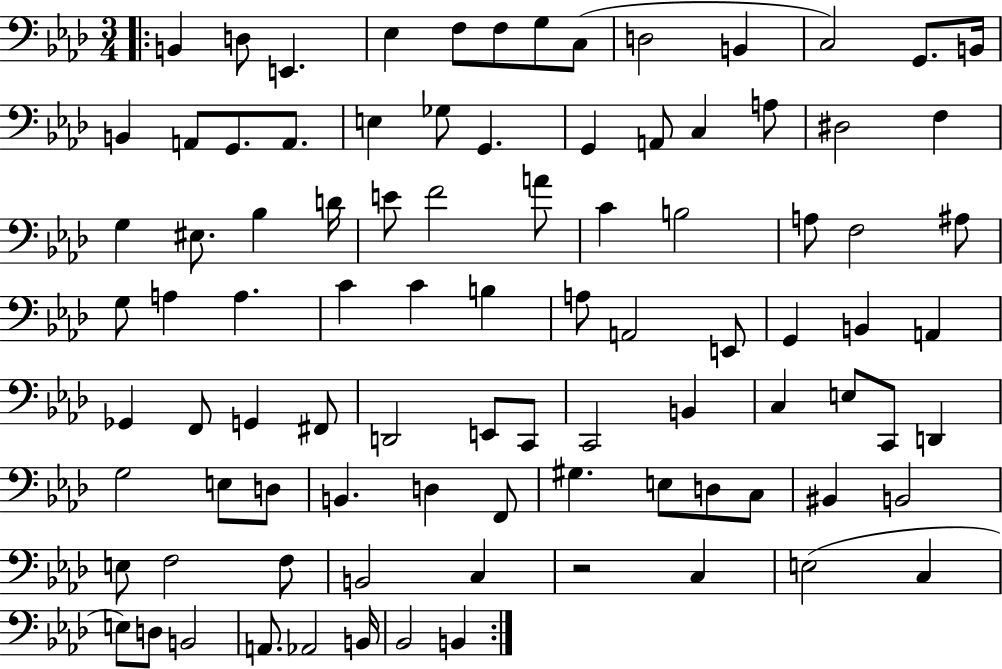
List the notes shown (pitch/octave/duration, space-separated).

B2/q D3/e E2/q. Eb3/q F3/e F3/e G3/e C3/e D3/h B2/q C3/h G2/e. B2/s B2/q A2/e G2/e. A2/e. E3/q Gb3/e G2/q. G2/q A2/e C3/q A3/e D#3/h F3/q G3/q E#3/e. Bb3/q D4/s E4/e F4/h A4/e C4/q B3/h A3/e F3/h A#3/e G3/e A3/q A3/q. C4/q C4/q B3/q A3/e A2/h E2/e G2/q B2/q A2/q Gb2/q F2/e G2/q F#2/e D2/h E2/e C2/e C2/h B2/q C3/q E3/e C2/e D2/q G3/h E3/e D3/e B2/q. D3/q F2/e G#3/q. E3/e D3/e C3/e B#2/q B2/h E3/e F3/h F3/e B2/h C3/q R/h C3/q E3/h C3/q E3/e D3/e B2/h A2/e. Ab2/h B2/s Bb2/h B2/q